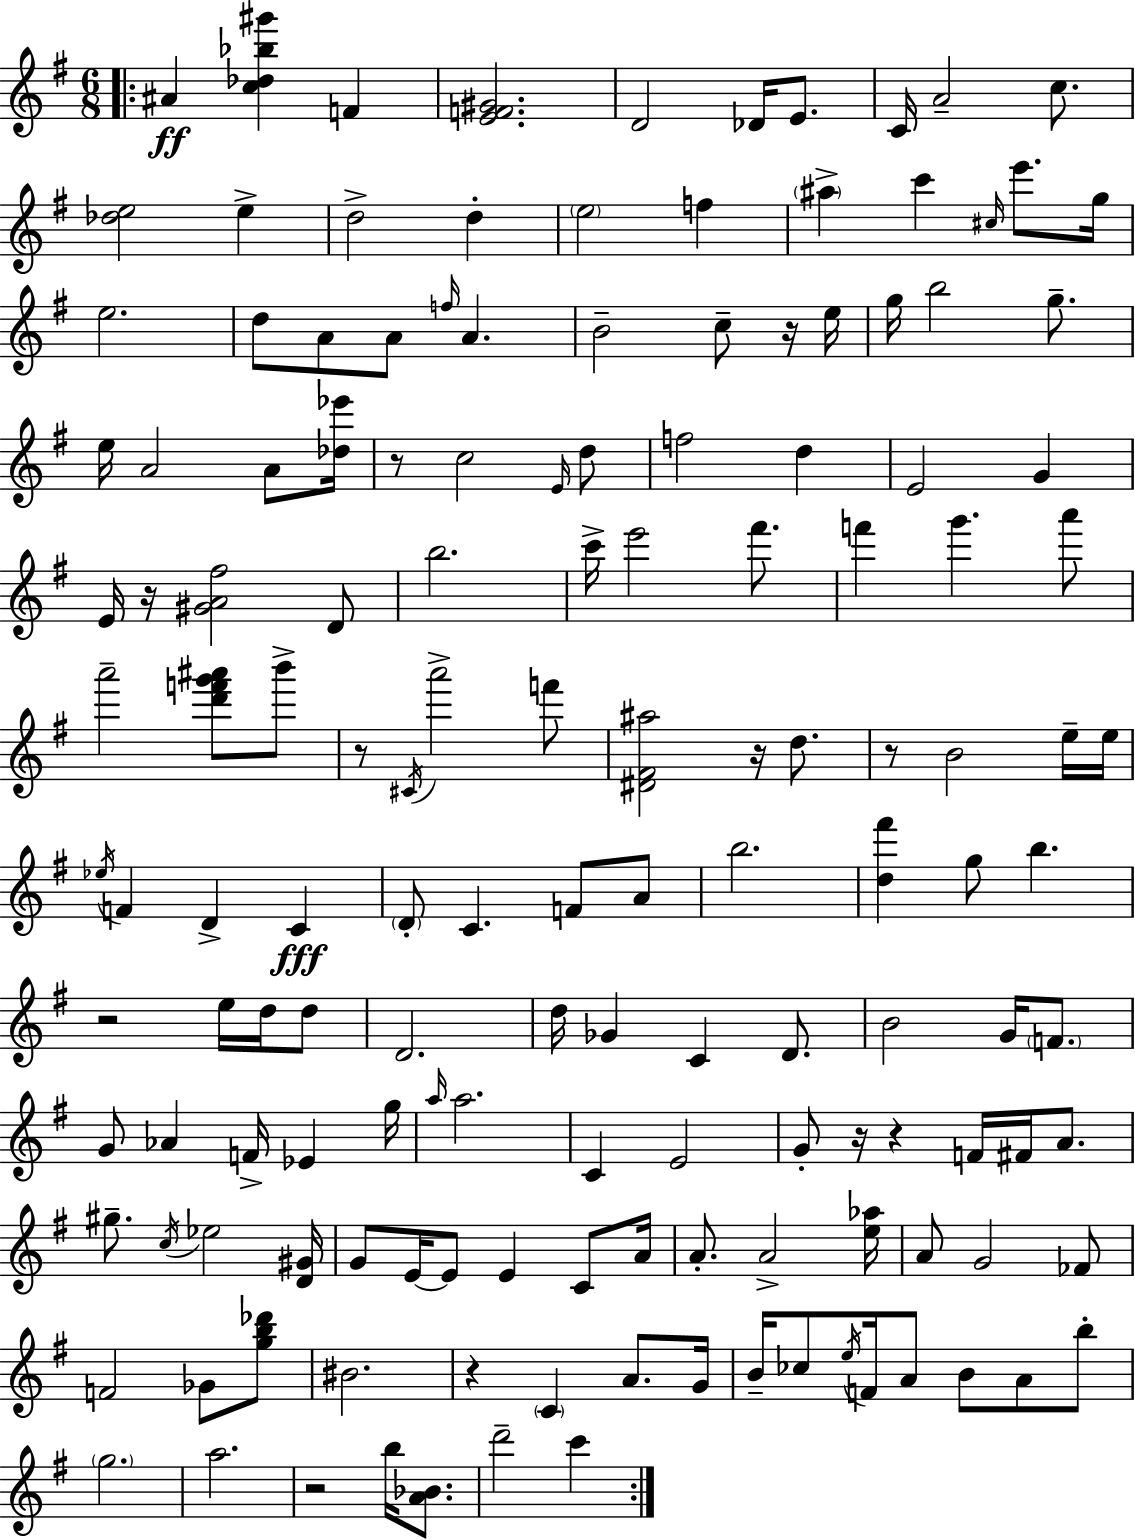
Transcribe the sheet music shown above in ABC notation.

X:1
T:
M:6/8
L:1/8
K:G
|: !ff!^A2 [c_d_b^g']2 =F2 | [E=F^G]6 | D4 _D/2 E3/2 | C/2 !tenuto!A4 c3/2 |
[_de]4 !accent!e2 | !accent!d4 .d2 | e4 =f2 | !accent!^a2 c'2 {^c/2} e'3/2 g/2 |
e6 | d A A {=f/2} A3 | !tenuto!B4 !tenuto!c z/2 e/2 | g/2 b4 !tenuto!g3/2 |
e/2 A4 A [_d_e']/2 | z c4 {E/2} d | =f4 d2 | E4 G2 |
E/2 z/2 [^GAf]4 D | b6 | !accent!c'/2 e'4 f'3/2 | =f'2 g'3 a' |
!tenuto!a'4 [d'=f'g'^a'] !accent!b' | z {/^C/2} !accent!a'4 =f' | [^DF^a]4 z/2 =d3/2 | z B4 !tenuto!e/2 e/2 |
{/_e/2} =F2 !accent!D2 !fff!C2 | .D C3 =F A | b6 | [df']2 g b3 |
z4 e/2 d/2 d | D6 | d/2 _G2 C2 D3/2 | B4 G/2 =F3/2 |
G _A2 !accent!=F/2 _E2 g/2 | {a/2} a6 | C2 E4 | .G z/2 z2 =F/2 ^F/2 A3/2 |
!tenuto!^g3/2 {/c/2} _e4 [D^G]/2 | G E/2- E E2 C A/2 | .A3/2 !accent!A4 [e_a]/2 | A G4 _F |
=F4 _G [=gb_d'] | ^B6 | z2 C2 A3/2 G/2 | !tenuto!B/2 _c {/e/2} =F/2 A B A .b |
g6 | a6 | z4 b/2 [A_B]3/2 | !tenuto!d'4 c'2 :|